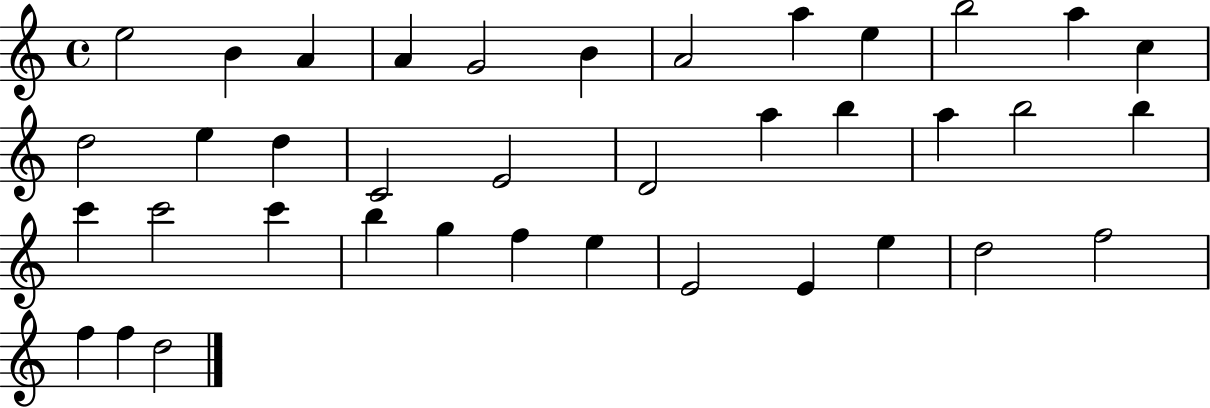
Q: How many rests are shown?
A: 0